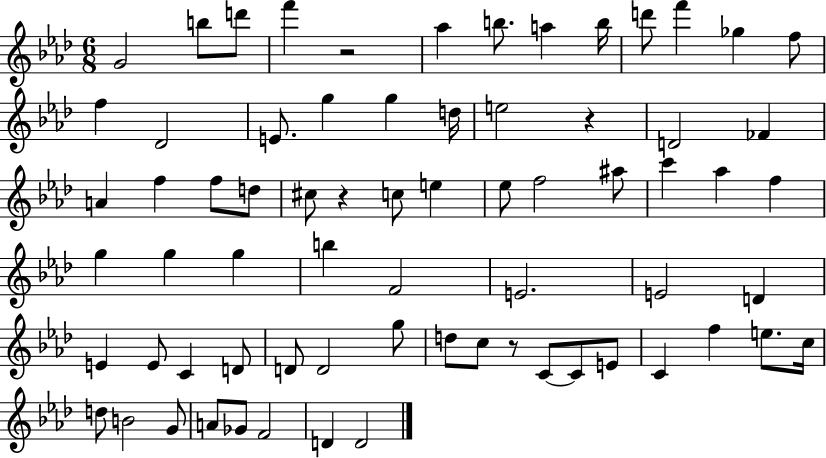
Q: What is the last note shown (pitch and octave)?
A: D4